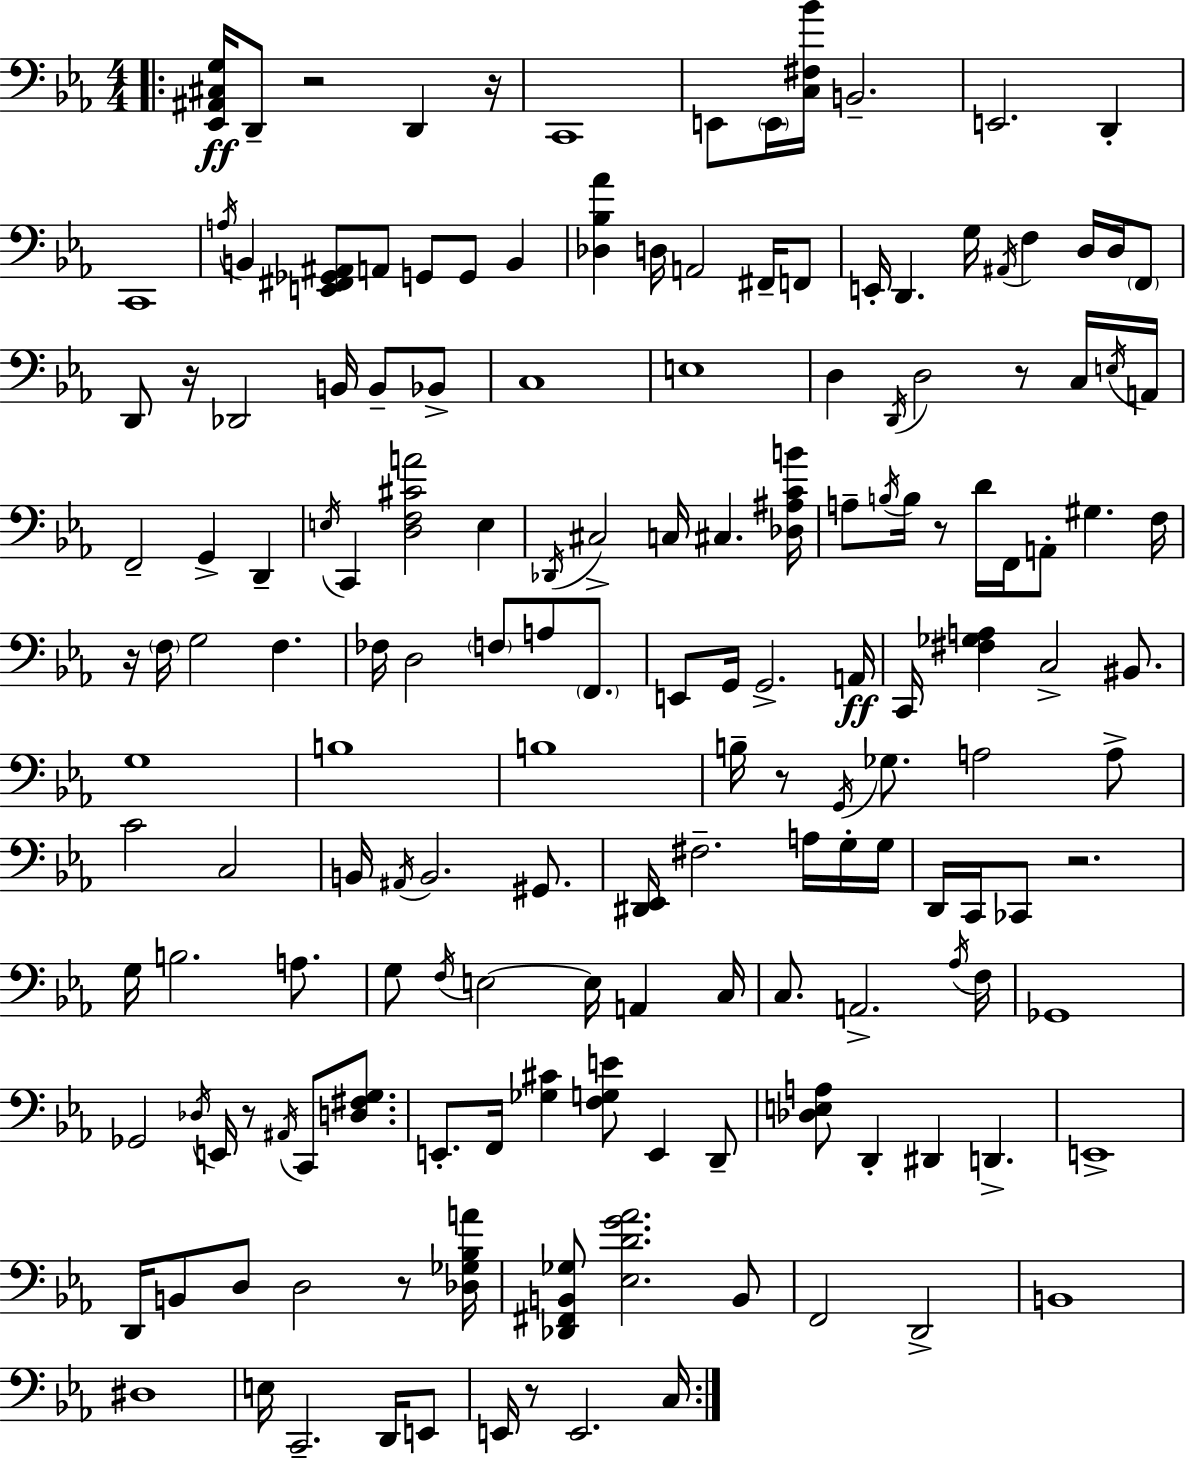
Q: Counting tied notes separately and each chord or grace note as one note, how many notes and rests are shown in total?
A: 163